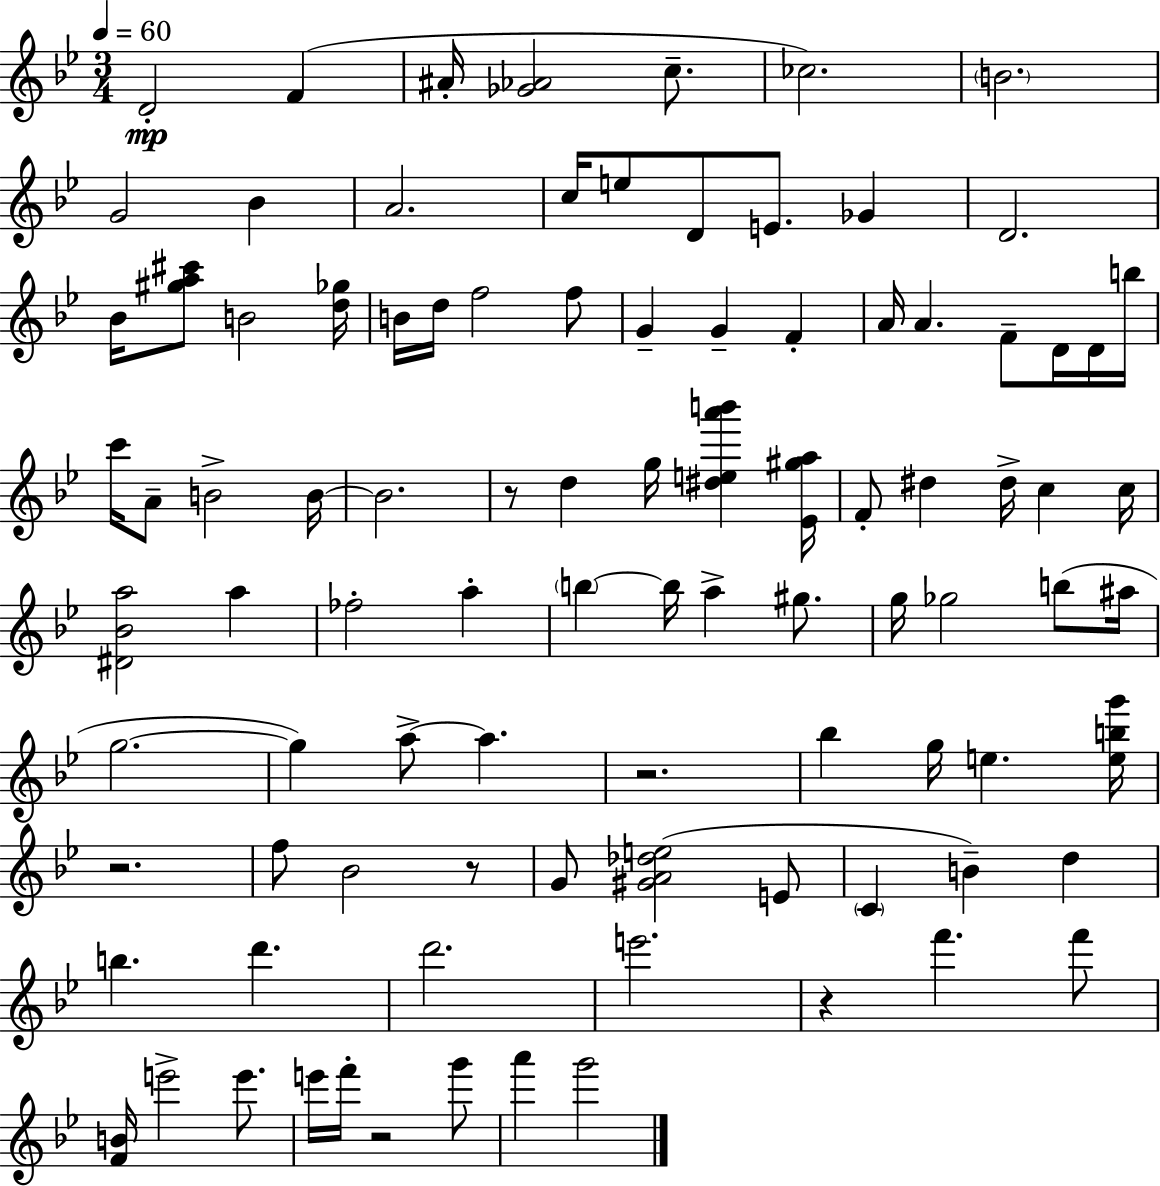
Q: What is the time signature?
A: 3/4